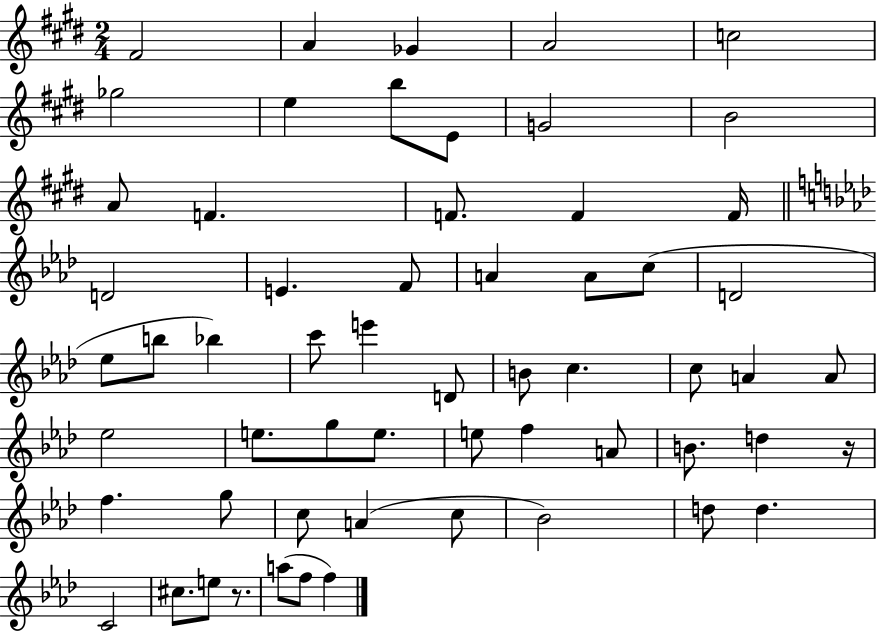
F#4/h A4/q Gb4/q A4/h C5/h Gb5/h E5/q B5/e E4/e G4/h B4/h A4/e F4/q. F4/e. F4/q F4/s D4/h E4/q. F4/e A4/q A4/e C5/e D4/h Eb5/e B5/e Bb5/q C6/e E6/q D4/e B4/e C5/q. C5/e A4/q A4/e Eb5/h E5/e. G5/e E5/e. E5/e F5/q A4/e B4/e. D5/q R/s F5/q. G5/e C5/e A4/q C5/e Bb4/h D5/e D5/q. C4/h C#5/e. E5/e R/e. A5/e F5/e F5/q